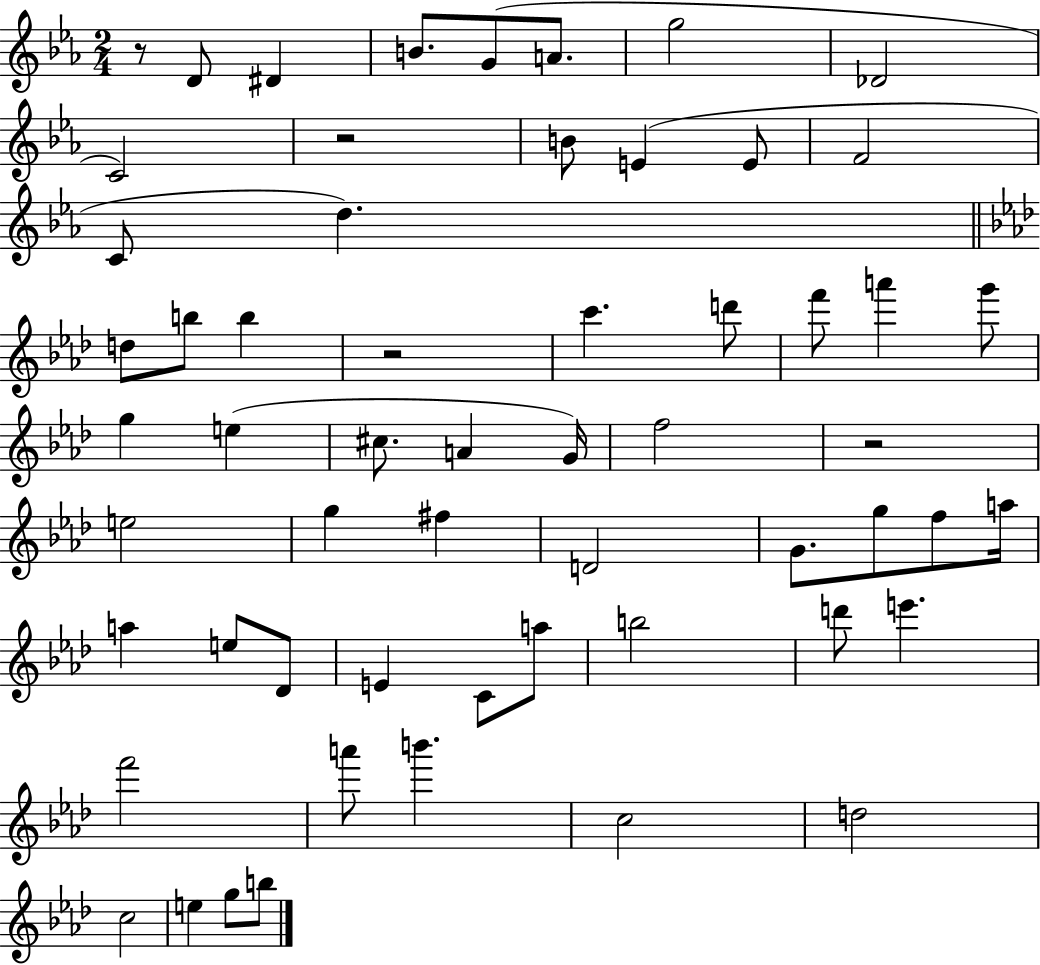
R/e D4/e D#4/q B4/e. G4/e A4/e. G5/h Db4/h C4/h R/h B4/e E4/q E4/e F4/h C4/e D5/q. D5/e B5/e B5/q R/h C6/q. D6/e F6/e A6/q G6/e G5/q E5/q C#5/e. A4/q G4/s F5/h R/h E5/h G5/q F#5/q D4/h G4/e. G5/e F5/e A5/s A5/q E5/e Db4/e E4/q C4/e A5/e B5/h D6/e E6/q. F6/h A6/e B6/q. C5/h D5/h C5/h E5/q G5/e B5/e